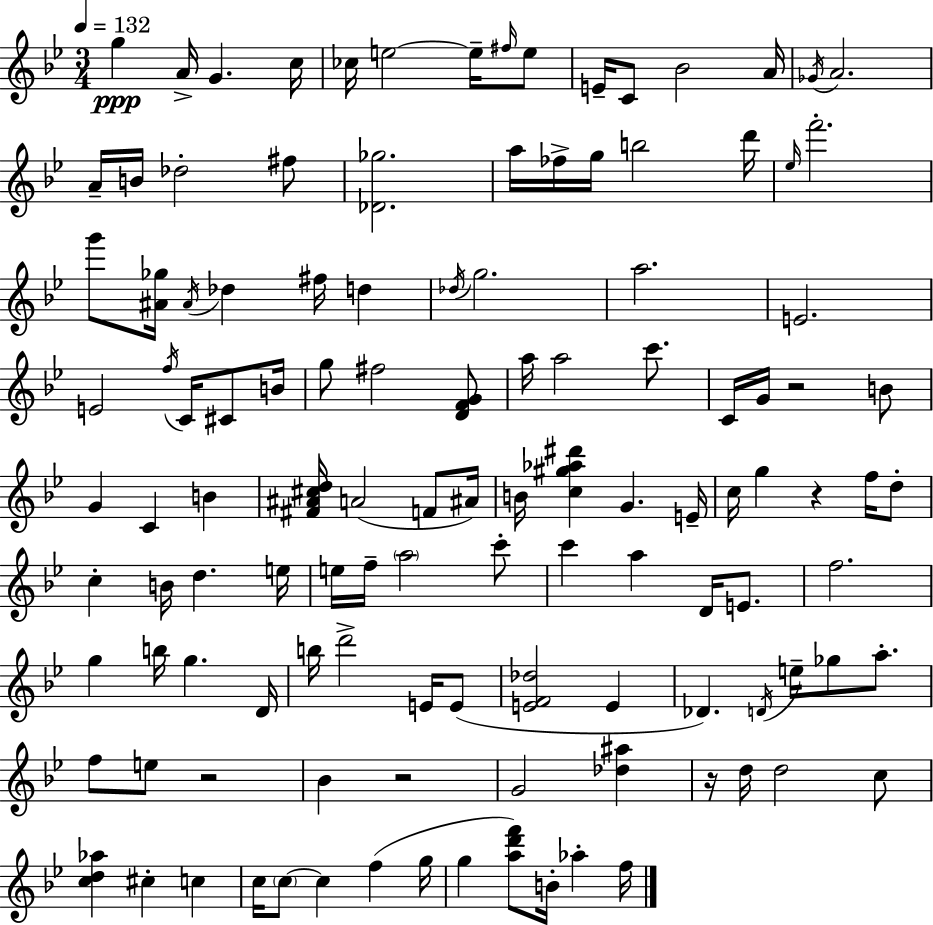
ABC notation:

X:1
T:
M:3/4
L:1/8
Q:1/4=132
K:Bb
!ppp!g2 !accent!A/2 G3 c/2 | _c/2 =e4- !tenuto!=e/2 {^f/2} =e | !tenuto!=E/2 C B4 A/2 | {/_G/2} A6 |
!tenuto!A/2 =B/2 ._d4 ^f | [_D_g]6 | a/2 !accent!_f/2 g/2 =b4 d'/2 | {e/2} .f'6 |
g' [^A_g]/2 {/^A/2} _d2 ^f/2 =d2 | {/_d/2} g6 | a6 | =E6 |
=E4 {/f/2} C/2 ^C =B/2 | g ^f4 [D=FG] | a/2 a4 c'3/2 | C/2 G/2 z4 =B |
G2 C2 =B2 | [^F^A^cd]/2 (=A4 =F ^A/2) | =B/2 [c^g_a^d']2 =G3 !tenuto!=E/2 | c/2 g2 z2 f/2 .d |
.c2 =B/2 d3 =e/2 | =e/2 !tenuto!f/2 a4 .c' | c'2 a2 D/2 =E3/2 | f6 |
g2 =b/2 g3 D/2 | =b/2 !accent!d'4 =E/2 (=E | [=EF_d]4 =E2 | _D3) {/=D/2} !tenuto!=e/2 _g .a3/2 |
f =e z4 | B2 z4 | G4 [_d^a]2 | z/2 d/2 d4 c |
[cd_a]2 .^c2 =c2 | c/2 c- c2 (f2 g/2 | g2 [ad'f']) .=B/2 ._a2 f/2 |]